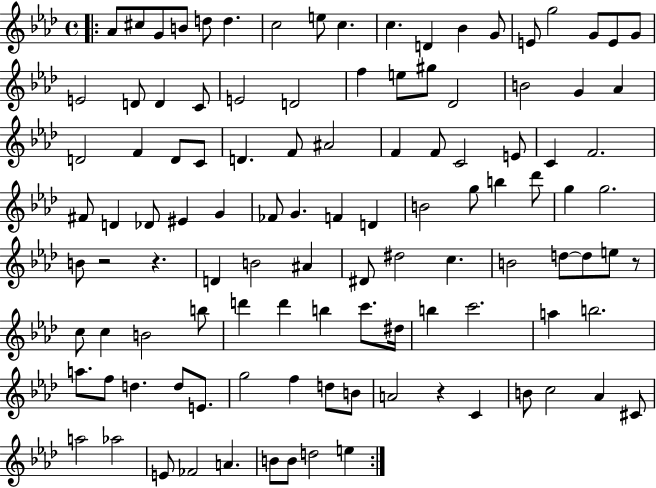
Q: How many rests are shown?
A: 4